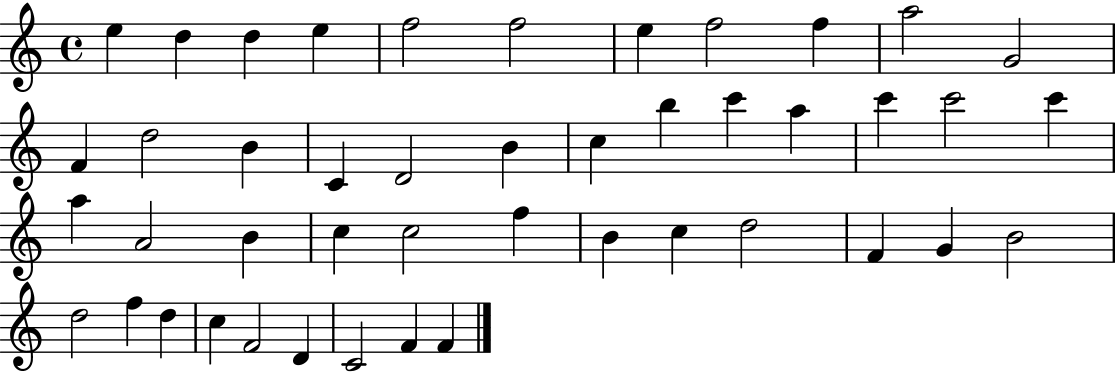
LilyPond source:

{
  \clef treble
  \time 4/4
  \defaultTimeSignature
  \key c \major
  e''4 d''4 d''4 e''4 | f''2 f''2 | e''4 f''2 f''4 | a''2 g'2 | \break f'4 d''2 b'4 | c'4 d'2 b'4 | c''4 b''4 c'''4 a''4 | c'''4 c'''2 c'''4 | \break a''4 a'2 b'4 | c''4 c''2 f''4 | b'4 c''4 d''2 | f'4 g'4 b'2 | \break d''2 f''4 d''4 | c''4 f'2 d'4 | c'2 f'4 f'4 | \bar "|."
}